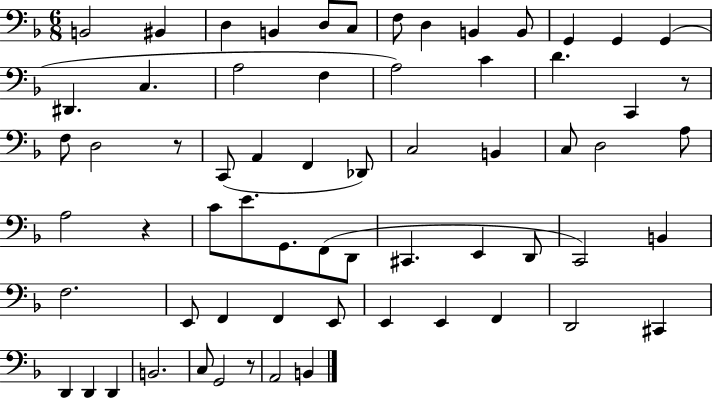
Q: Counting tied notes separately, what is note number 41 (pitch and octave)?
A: D2